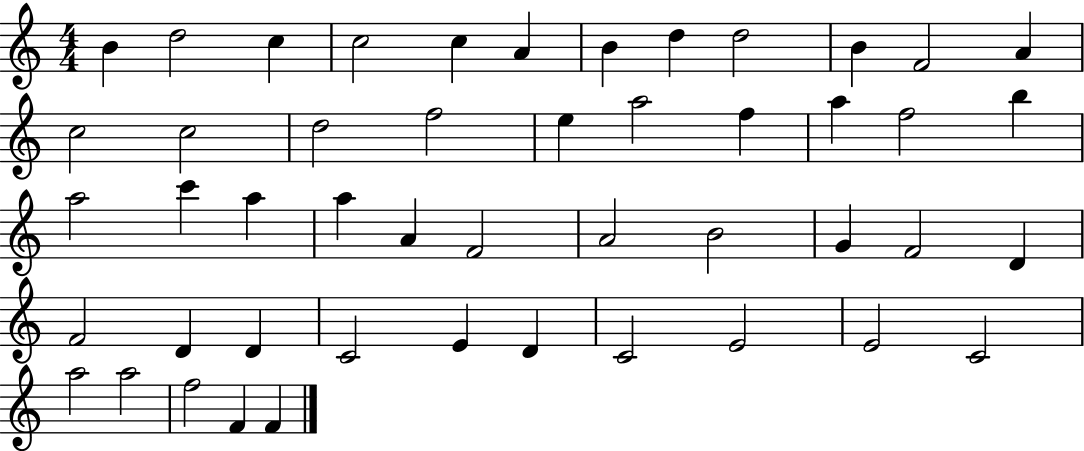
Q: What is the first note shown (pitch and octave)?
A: B4